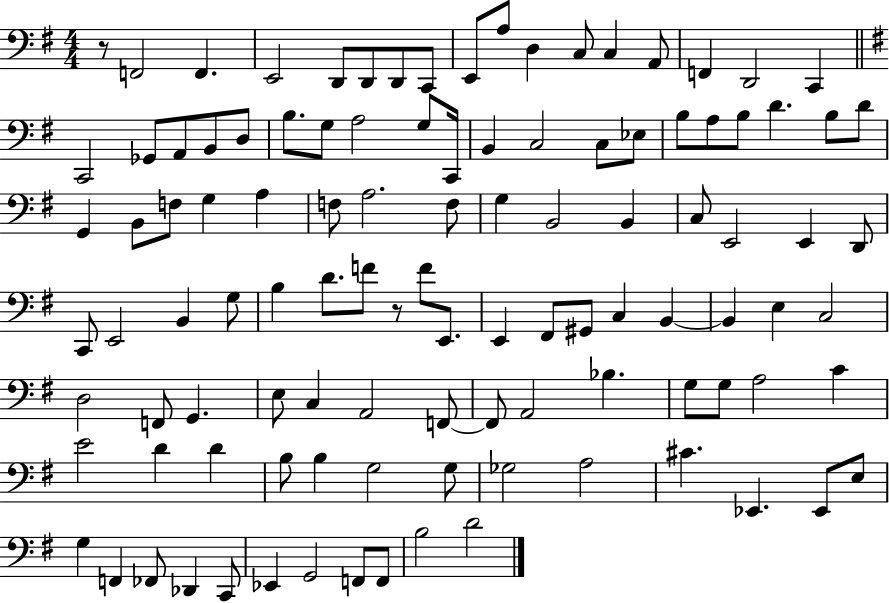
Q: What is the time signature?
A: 4/4